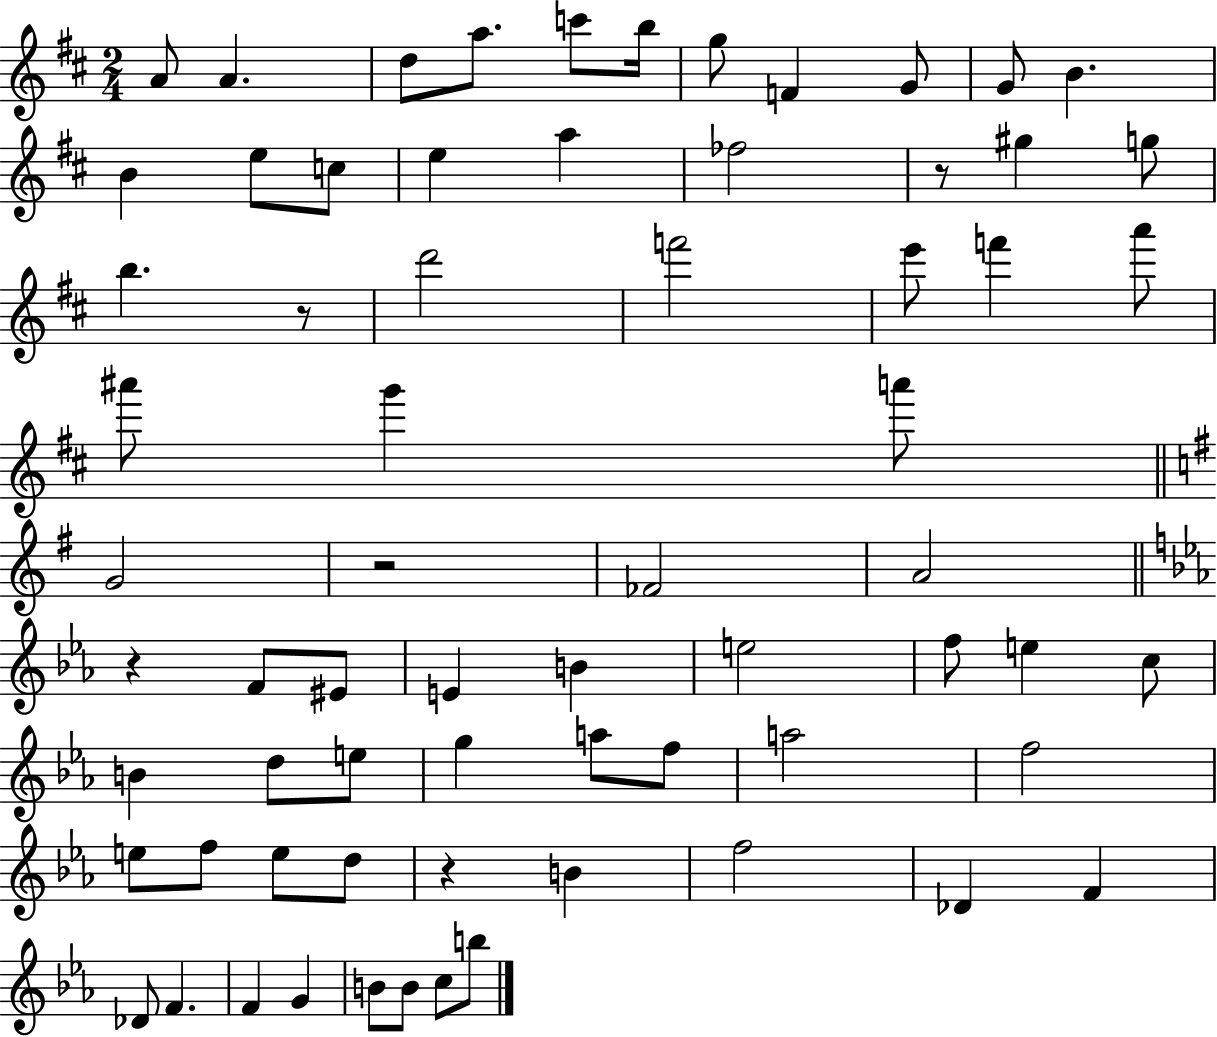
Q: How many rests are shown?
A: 5